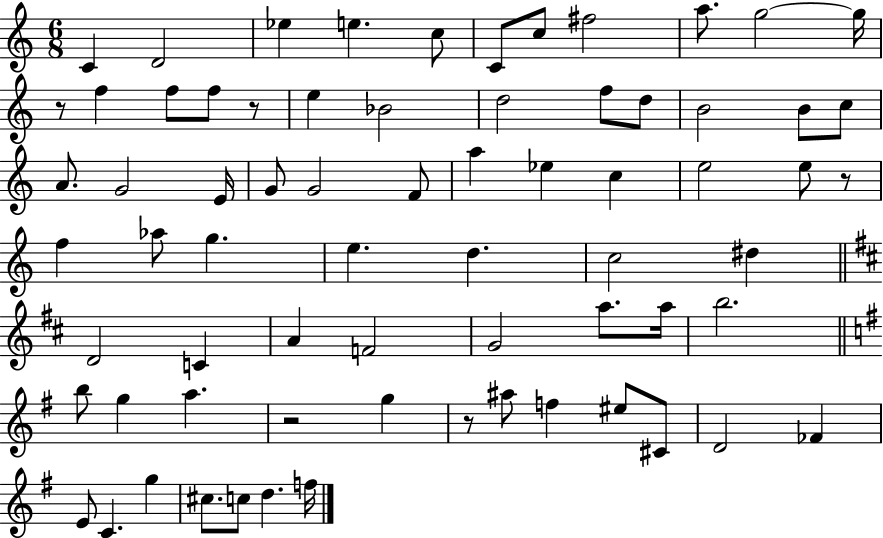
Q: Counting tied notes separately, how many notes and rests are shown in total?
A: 70